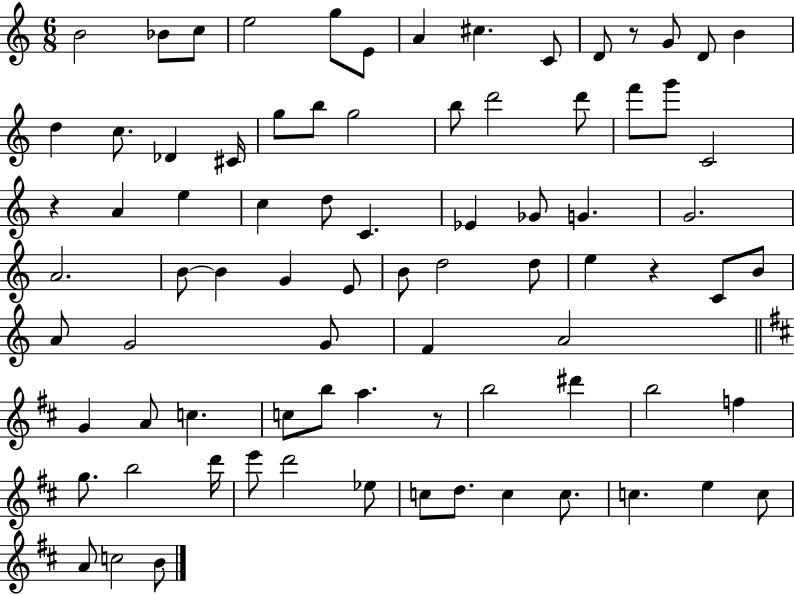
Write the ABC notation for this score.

X:1
T:
M:6/8
L:1/8
K:C
B4 _B c | e4 g E | A2 ^c3 =C | D z G D B2 |
d2 c3/2 _D2 ^C/2 | g b g4 | b d'4 d' | f' g' C4 |
z2 A2 e2 | c2 d C3 | _E2 _G =G3 | G6 |
A6 | B- B2 G2 E | B d4 d | e2 z2 C B |
A G4 G | F2 A4 ||
K:D
G2 A =c3 | =c b a3 z | b4 ^d'2 | b4 =f2 |
g3/2 b4 d'/2 | e' d'4 _e | =c d3/2 =c2 =c3/2 | =c3 e2 =c |
A =c4 B |]